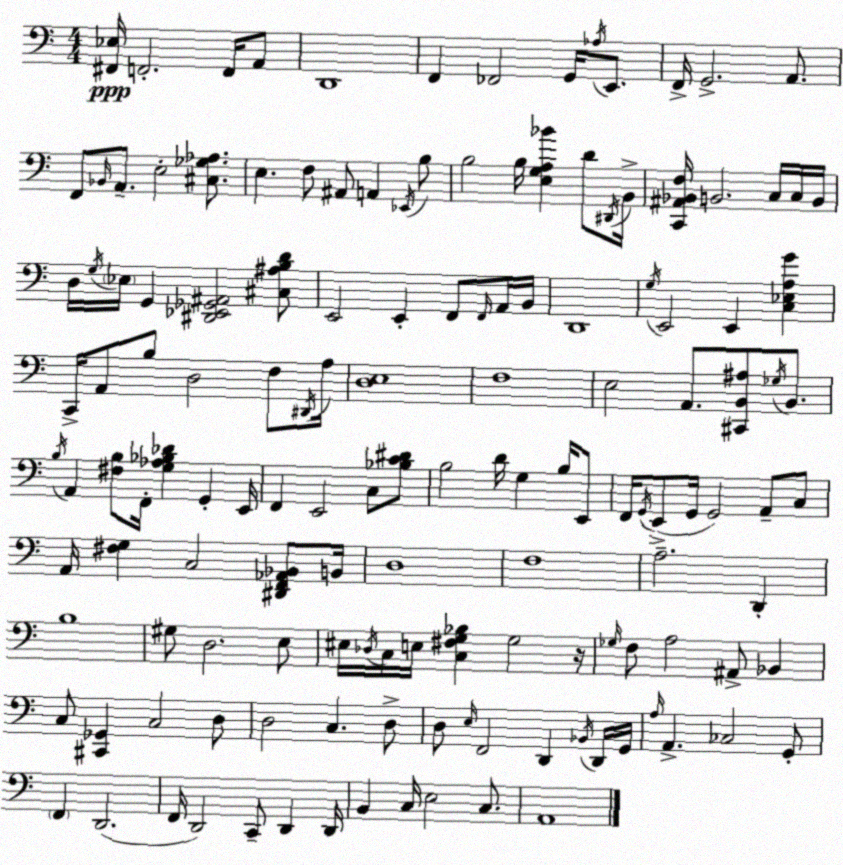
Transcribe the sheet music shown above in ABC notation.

X:1
T:
M:4/4
L:1/8
K:Am clef=bass
!ppp![^F,,_E,]/2 .=F,,6 =F,,/2 A,, | D,,8 | F,,2 _F,,4 G,,/2 {/_A,/2} E,,3/2 | !accent!F,,/2 !accent!G,,6 A,,3/2 |
F,, {_B,,/2} !tenuto!A,,3/2 .E,4 [^C,_G,_A,]3/2 | E,3 F, ^A,, =A,,2 {/_E,,/2} B, | B,4 B,/2 [E,G,A,_B]2 D {/^D,,/2} !accent!=B,,/2 | [C,,^A,,_B,,F,]/2 =B,,6 C,/2 C,/2 =B,,/2 |
D,/2 {/G,/2} _E,/2 G,,2 [^D,,_E,,_G,,^A,,]4 [^C,^A,B,=D] | E,,4 .E,,2 F,, {F,,/2} A,,/2 B,,/2 | D,,8 | {/G,/2} E,,4 E,,2 [C,_E,A,G]2 |
!accent!C,,/2 A,, B, D,4 F, {/^D,,/2} A,/2 | [D,E,]8 | F,8 | E,4 A,,3/2 [^C,,B,,^A,] {/_G,/2} B,,3/2 |
{/B,/2} A,,2 [^F,B,] .=F,,/2 [G,_A,_B,_D]2 .G,,2 E,,/2 | F,,2 E,,4 C, [_B,C^D] | B,4 D/2 G,2 B,/2 E,, | F,,/2 {/G,,/2} (!accent!E,, G,,/2 G,,4) !tenuto!A,, C, |
A,,/2 [^F,G,]2 C,4 [^D,,=F,,_A,,_B,,] =B,,/2 | D,8 | F,8 | !tenuto!A,6 .D,,2 |
B,8 | ^G, D,6 E, | ^E,/2 {/_D,/2} C,/2 =E,/2 [C,^F,G,_B,]2 G,4 z/2 | {_G,/2} F, A,4 !accent!^A,, _B,,2 |
C, [^C,,_G,,]2 =C,4 D, | D,4 C,3 !accent!D, | D, {E,/2} F,,4 D,,2 {/_B,,/2} D,,/2 G,,/2 | {A,/2} !accent!A,,3 _C,4 .G,, |
F,,2 (D,,6 | F,,/2 D,,4) !tenuto!C,, D,,2 D,,/2 | B,,2 C,/2 E,4 C,3/2 | A,,8 |]